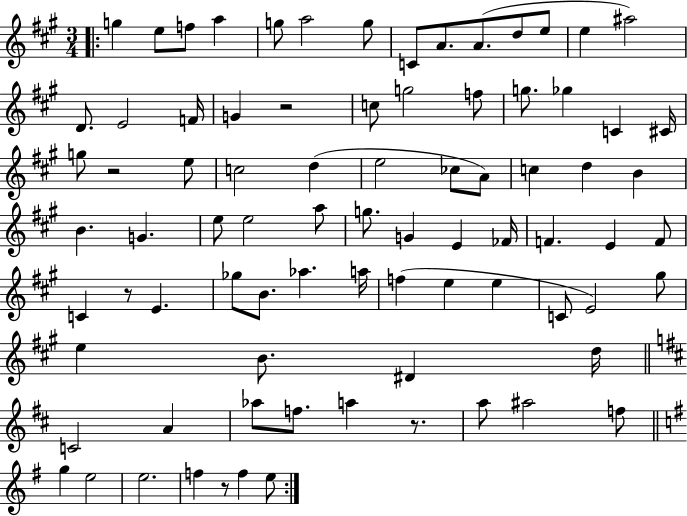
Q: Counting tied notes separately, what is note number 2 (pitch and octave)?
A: E5